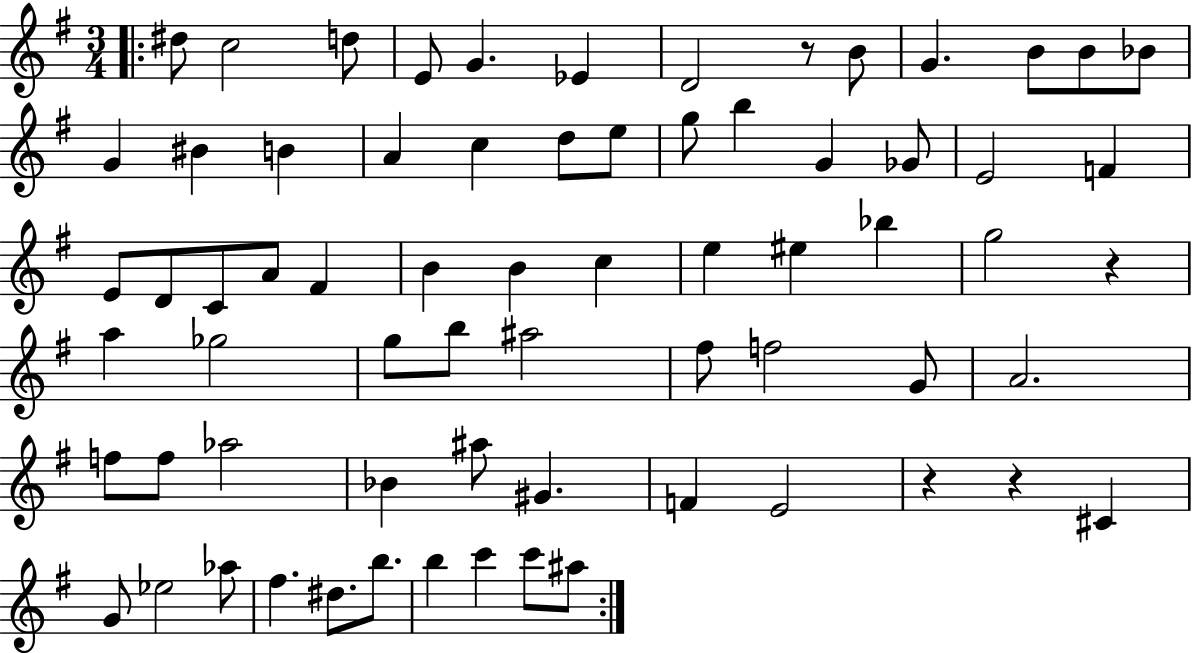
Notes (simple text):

D#5/e C5/h D5/e E4/e G4/q. Eb4/q D4/h R/e B4/e G4/q. B4/e B4/e Bb4/e G4/q B#4/q B4/q A4/q C5/q D5/e E5/e G5/e B5/q G4/q Gb4/e E4/h F4/q E4/e D4/e C4/e A4/e F#4/q B4/q B4/q C5/q E5/q E#5/q Bb5/q G5/h R/q A5/q Gb5/h G5/e B5/e A#5/h F#5/e F5/h G4/e A4/h. F5/e F5/e Ab5/h Bb4/q A#5/e G#4/q. F4/q E4/h R/q R/q C#4/q G4/e Eb5/h Ab5/e F#5/q. D#5/e. B5/e. B5/q C6/q C6/e A#5/e